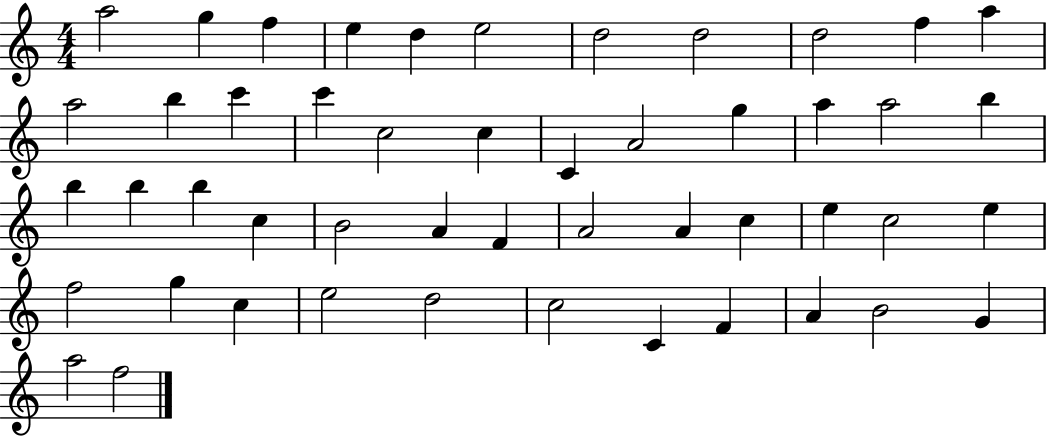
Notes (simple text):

A5/h G5/q F5/q E5/q D5/q E5/h D5/h D5/h D5/h F5/q A5/q A5/h B5/q C6/q C6/q C5/h C5/q C4/q A4/h G5/q A5/q A5/h B5/q B5/q B5/q B5/q C5/q B4/h A4/q F4/q A4/h A4/q C5/q E5/q C5/h E5/q F5/h G5/q C5/q E5/h D5/h C5/h C4/q F4/q A4/q B4/h G4/q A5/h F5/h